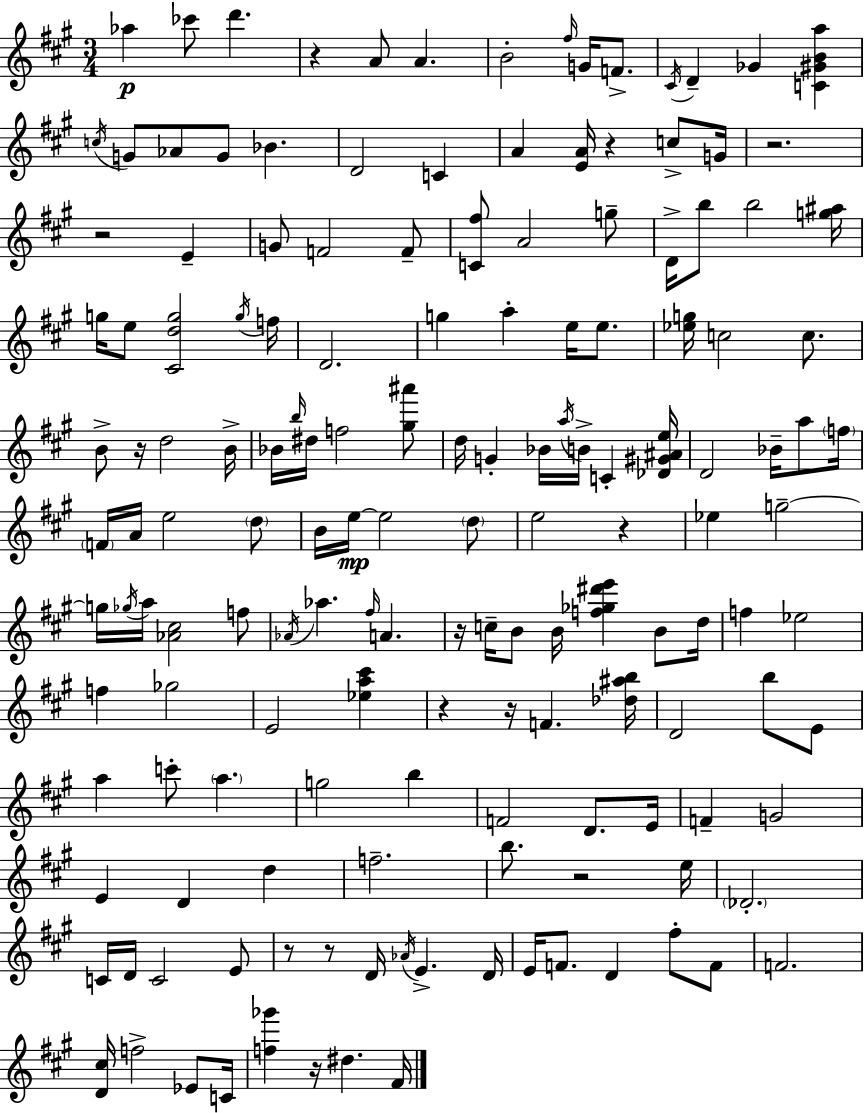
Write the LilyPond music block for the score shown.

{
  \clef treble
  \numericTimeSignature
  \time 3/4
  \key a \major
  aes''4\p ces'''8 d'''4. | r4 a'8 a'4. | b'2-. \grace { fis''16 } g'16 f'8.-> | \acciaccatura { cis'16 } d'4-- ges'4 <c' gis' b' a''>4 | \break \acciaccatura { c''16 } g'8 aes'8 g'8 bes'4. | d'2 c'4 | a'4 <e' a'>16 r4 c''8-> g'16 | r2. | \break r2 e'4-- | g'8 f'2 f'8-- | <c' fis''>8 a'2 g''8-- | d'16-> b''8 b''2 <g'' ais''>16 | \break g''16 e''8 <cis' d'' g''>2 \acciaccatura { g''16 } f''16 | d'2. | g''4 a''4-. e''16 e''8. | <ees'' g''>16 c''2 c''8. | \break b'8-> r16 d''2 b'16-> | bes'16 \grace { b''16 } dis''16 f''2 <gis'' ais'''>8 | d''16 g'4-. bes'16 \acciaccatura { a''16 } b'16-> c'4-. <des' gis' ais' e''>16 | d'2 bes'16-- a''8 \parenthesize f''16 | \break \parenthesize f'16 a'16 e''2 \parenthesize d''8 | b'16 e''16~\mp e''2 \parenthesize d''8 | e''2 r4 | ees''4 g''2--~ | \break g''16 \acciaccatura { ges''16 } a''16 <aes' cis''>2 f''8 | \acciaccatura { aes'16 } aes''4. \grace { fis''16 } a'4. | r16 c''16-- b'8 b'16 <f'' ges'' dis''' e'''>4 b'8 d''16 | f''4 ees''2 | \break f''4 ges''2 | e'2 <ees'' a'' cis'''>4 | r4 r16 f'4. <des'' ais'' b''>16 | d'2 b''8 e'8 | \break a''4 c'''8-. \parenthesize a''4. | g''2 b''4 | f'2 d'8. e'16 | f'4-- g'2 | \break e'4 d'4 d''4 | f''2.-- | b''8. r2 e''16 | \parenthesize des'2.-. | \break c'16 d'16 c'2 e'8 | r8 r8 d'16 \acciaccatura { aes'16 } e'4.-> d'16 | e'16 f'8. d'4 fis''8-. f'8 | f'2. | \break <d' cis''>16 f''2-> ees'8 c'16 | <f'' ges'''>4 r16 dis''4. fis'16 | \bar "|."
}